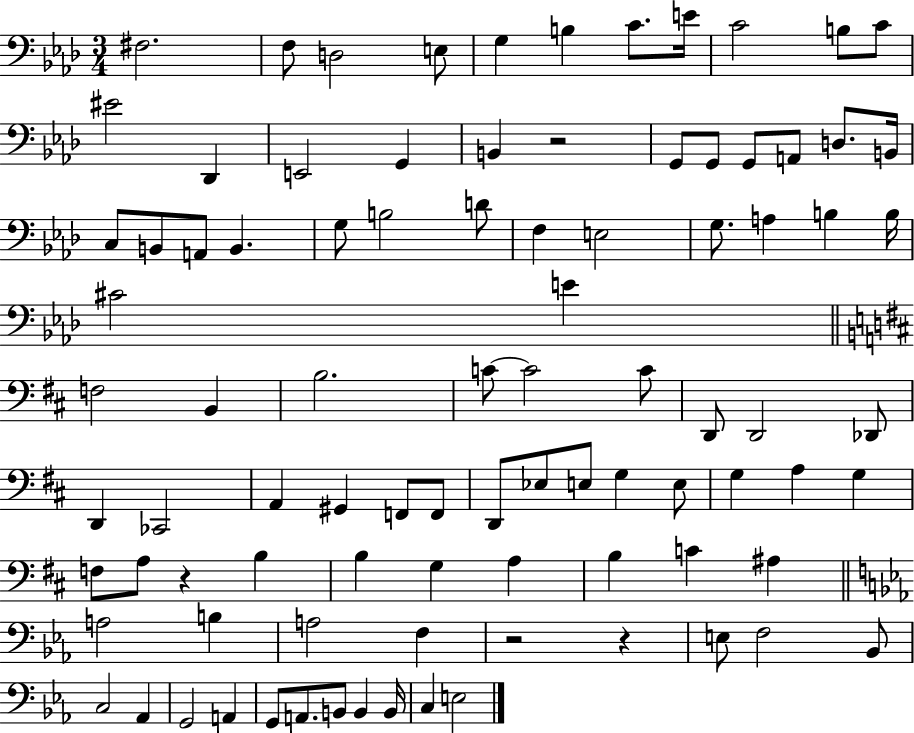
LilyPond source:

{
  \clef bass
  \numericTimeSignature
  \time 3/4
  \key aes \major
  fis2. | f8 d2 e8 | g4 b4 c'8. e'16 | c'2 b8 c'8 | \break eis'2 des,4 | e,2 g,4 | b,4 r2 | g,8 g,8 g,8 a,8 d8. b,16 | \break c8 b,8 a,8 b,4. | g8 b2 d'8 | f4 e2 | g8. a4 b4 b16 | \break cis'2 e'4 | \bar "||" \break \key b \minor f2 b,4 | b2. | c'8~ c'2 c'8 | d,8 d,2 des,8 | \break d,4 ces,2 | a,4 gis,4 f,8 f,8 | d,8 ees8 e8 g4 e8 | g4 a4 g4 | \break f8 a8 r4 b4 | b4 g4 a4 | b4 c'4 ais4 | \bar "||" \break \key c \minor a2 b4 | a2 f4 | r2 r4 | e8 f2 bes,8 | \break c2 aes,4 | g,2 a,4 | g,8 a,8. b,8 b,4 b,16 | c4 e2 | \break \bar "|."
}